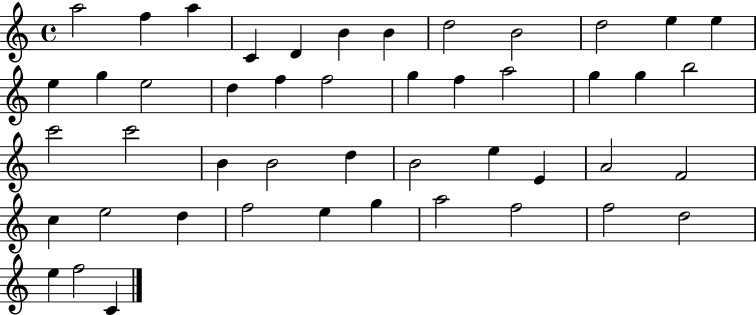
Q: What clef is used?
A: treble